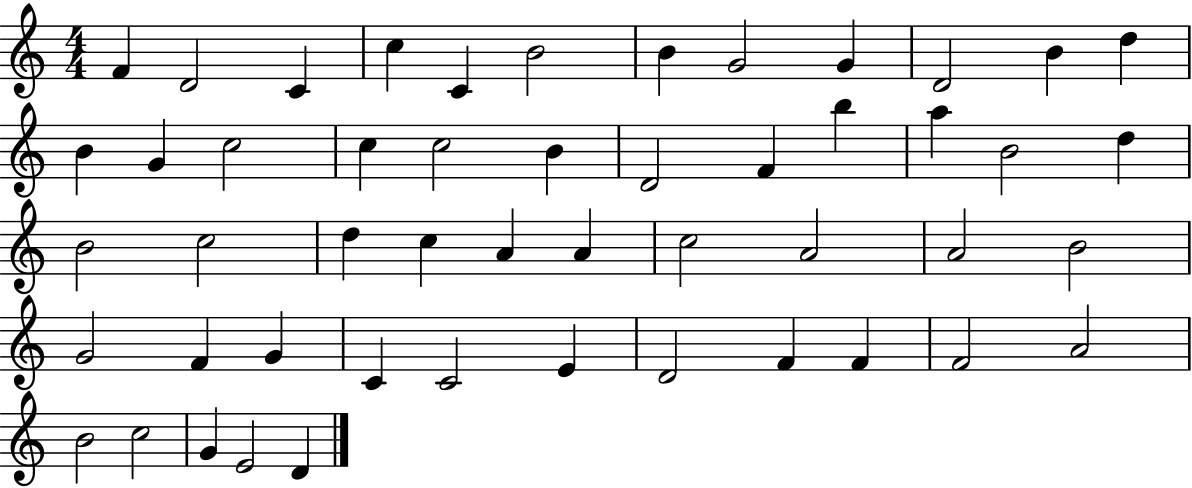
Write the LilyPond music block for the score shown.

{
  \clef treble
  \numericTimeSignature
  \time 4/4
  \key c \major
  f'4 d'2 c'4 | c''4 c'4 b'2 | b'4 g'2 g'4 | d'2 b'4 d''4 | \break b'4 g'4 c''2 | c''4 c''2 b'4 | d'2 f'4 b''4 | a''4 b'2 d''4 | \break b'2 c''2 | d''4 c''4 a'4 a'4 | c''2 a'2 | a'2 b'2 | \break g'2 f'4 g'4 | c'4 c'2 e'4 | d'2 f'4 f'4 | f'2 a'2 | \break b'2 c''2 | g'4 e'2 d'4 | \bar "|."
}